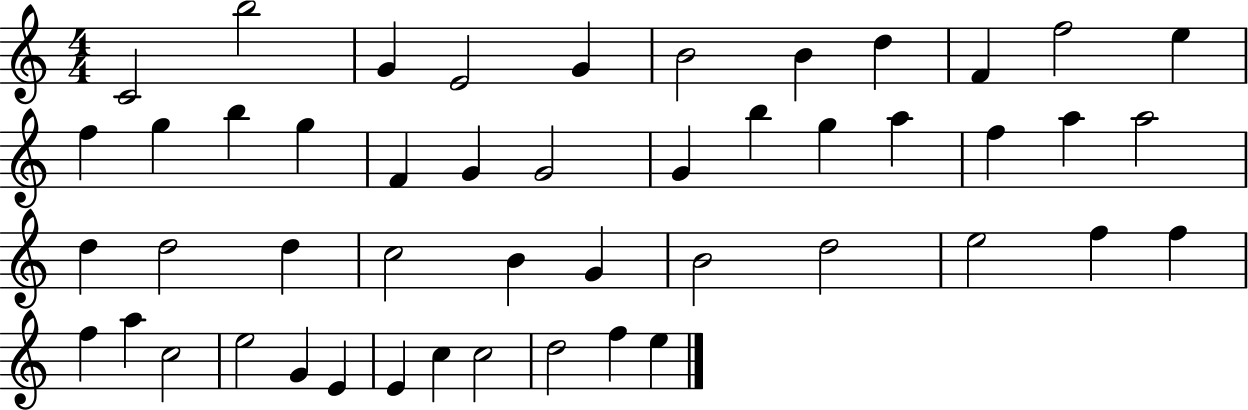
C4/h B5/h G4/q E4/h G4/q B4/h B4/q D5/q F4/q F5/h E5/q F5/q G5/q B5/q G5/q F4/q G4/q G4/h G4/q B5/q G5/q A5/q F5/q A5/q A5/h D5/q D5/h D5/q C5/h B4/q G4/q B4/h D5/h E5/h F5/q F5/q F5/q A5/q C5/h E5/h G4/q E4/q E4/q C5/q C5/h D5/h F5/q E5/q